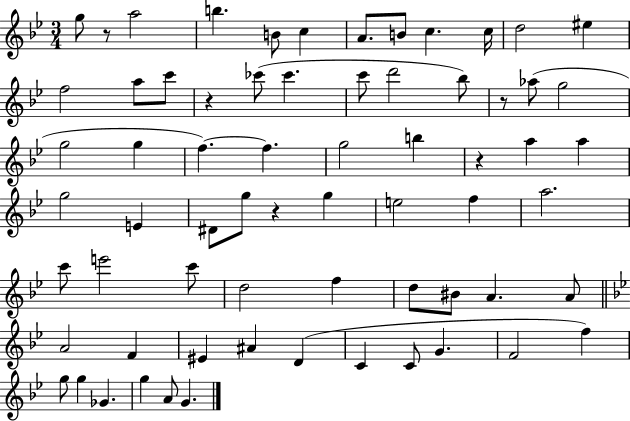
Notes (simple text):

G5/e R/e A5/h B5/q. B4/e C5/q A4/e. B4/e C5/q. C5/s D5/h E#5/q F5/h A5/e C6/e R/q Cb6/e Cb6/q. C6/e D6/h Bb5/e R/e Ab5/e G5/h G5/h G5/q F5/q. F5/q. G5/h B5/q R/q A5/q A5/q G5/h E4/q D#4/e G5/e R/q G5/q E5/h F5/q A5/h. C6/e E6/h C6/e D5/h F5/q D5/e B#4/e A4/q. A4/e A4/h F4/q E#4/q A#4/q D4/q C4/q C4/e G4/q. F4/h F5/q G5/e G5/q Gb4/q. G5/q A4/e G4/q.